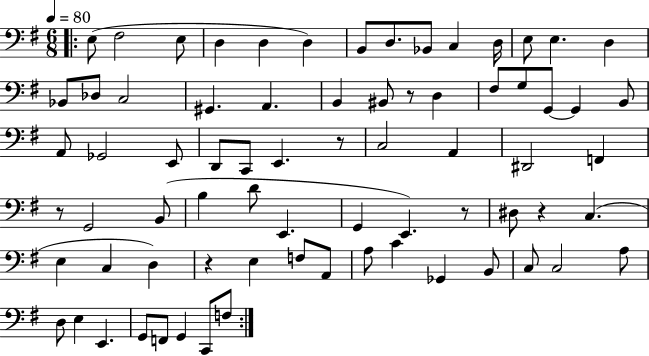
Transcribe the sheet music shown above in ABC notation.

X:1
T:
M:6/8
L:1/8
Q:1/4=80
K:G clef=bass
|: (E, F,4 E, | D,2 D,2 D,2) | B,, D,3/2 _B,, C,2 D,/2 | E, E,3 D,2 |
_B,, _D, C,4 | ^G,,3 A,,3 | B,,2 ^B,, z D,2 | F, G, G,,- G,,2 B,, |
A,, _G,,4 E,, | D,, C,, E,,3 z | C,4 A,,2 | ^D,,4 =F,,2 |
z G,,4 (B,, | B,2 D E,,3 | G,,2 E,,3) z | ^D, z2 (C,3 |
E,2 C,2 D,2) | z2 E,2 =F, A,, | A, C2 _G,,2 B,, | C, C,4 A, |
D, E,2 E,,3 | G,, =F,, G,,2 C,, =F, :|